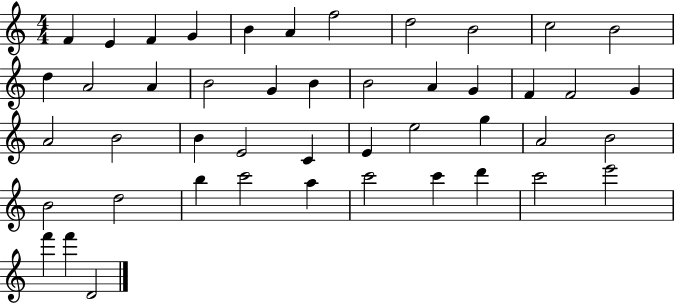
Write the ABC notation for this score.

X:1
T:
M:4/4
L:1/8
K:C
F2 E2 F2 G2 | B2 A2 f4 | d4 B4 | c4 B4 |
d2 A4 A2 | B4 G2 B2 | B4 A2 G2 | F2 F4 G2 |
A4 B4 | B2 E4 C2 | E2 e4 g2 | A4 B4 |
B4 d4 | b2 c'4 a2 | c'4 c'2 d'2 | c'4 e'4 |
f'2 f'2 D4 |]